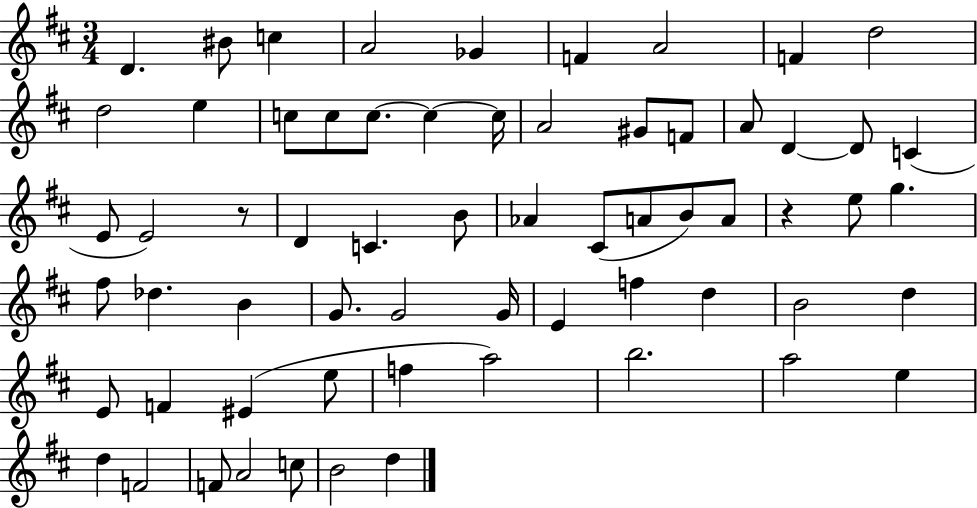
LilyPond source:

{
  \clef treble
  \numericTimeSignature
  \time 3/4
  \key d \major
  d'4. bis'8 c''4 | a'2 ges'4 | f'4 a'2 | f'4 d''2 | \break d''2 e''4 | c''8 c''8 c''8.~ c''4~ c''16 | a'2 gis'8 f'8 | a'8 d'4~ d'8 c'4( | \break e'8 e'2) r8 | d'4 c'4. b'8 | aes'4 cis'8( a'8 b'8) a'8 | r4 e''8 g''4. | \break fis''8 des''4. b'4 | g'8. g'2 g'16 | e'4 f''4 d''4 | b'2 d''4 | \break e'8 f'4 eis'4( e''8 | f''4 a''2) | b''2. | a''2 e''4 | \break d''4 f'2 | f'8 a'2 c''8 | b'2 d''4 | \bar "|."
}